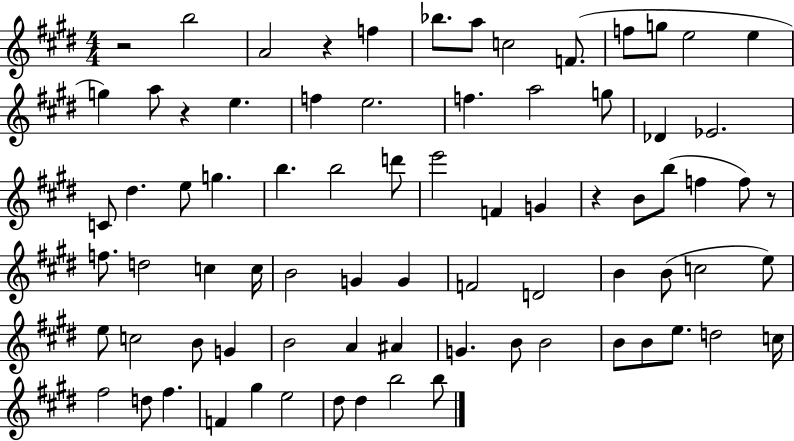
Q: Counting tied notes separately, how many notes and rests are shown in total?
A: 78